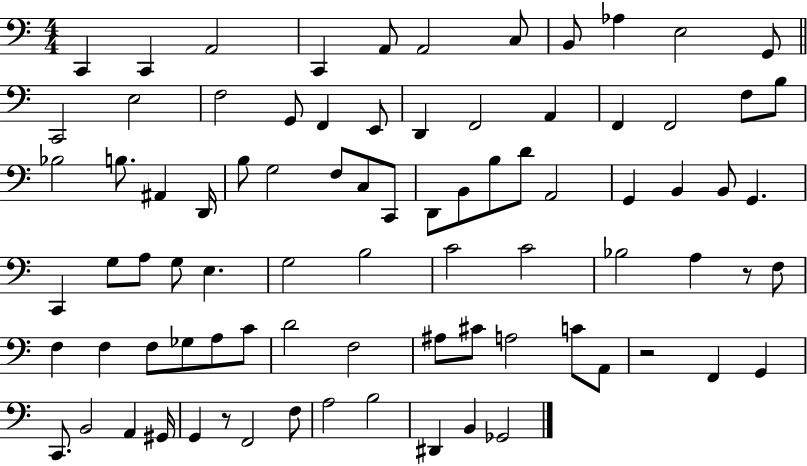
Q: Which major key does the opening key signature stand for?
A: C major